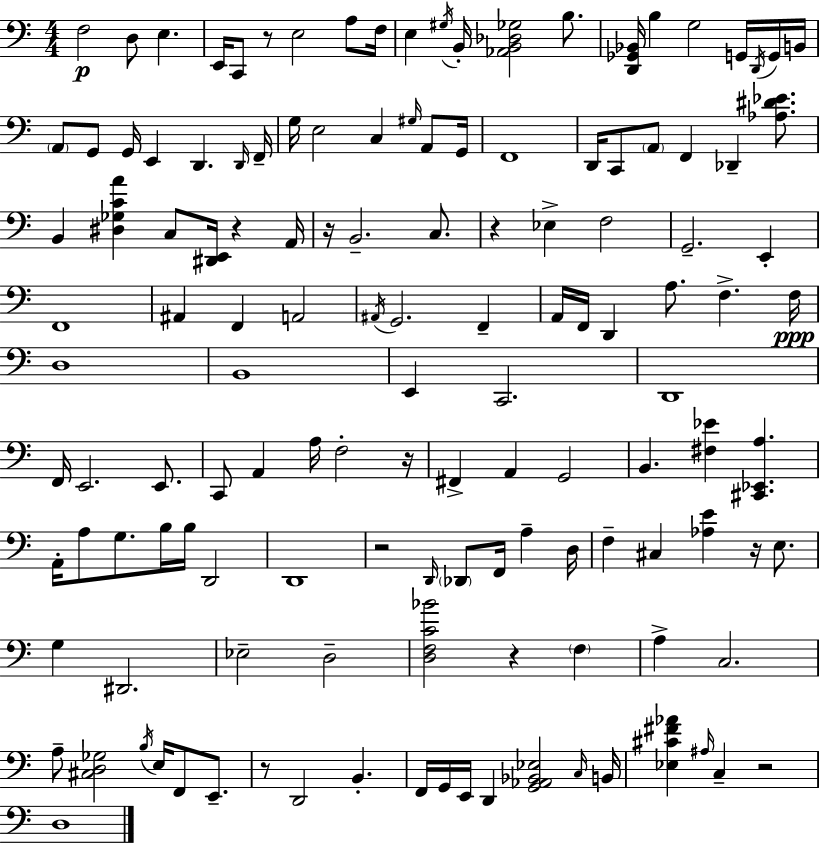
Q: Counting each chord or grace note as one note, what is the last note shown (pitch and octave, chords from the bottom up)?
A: D3